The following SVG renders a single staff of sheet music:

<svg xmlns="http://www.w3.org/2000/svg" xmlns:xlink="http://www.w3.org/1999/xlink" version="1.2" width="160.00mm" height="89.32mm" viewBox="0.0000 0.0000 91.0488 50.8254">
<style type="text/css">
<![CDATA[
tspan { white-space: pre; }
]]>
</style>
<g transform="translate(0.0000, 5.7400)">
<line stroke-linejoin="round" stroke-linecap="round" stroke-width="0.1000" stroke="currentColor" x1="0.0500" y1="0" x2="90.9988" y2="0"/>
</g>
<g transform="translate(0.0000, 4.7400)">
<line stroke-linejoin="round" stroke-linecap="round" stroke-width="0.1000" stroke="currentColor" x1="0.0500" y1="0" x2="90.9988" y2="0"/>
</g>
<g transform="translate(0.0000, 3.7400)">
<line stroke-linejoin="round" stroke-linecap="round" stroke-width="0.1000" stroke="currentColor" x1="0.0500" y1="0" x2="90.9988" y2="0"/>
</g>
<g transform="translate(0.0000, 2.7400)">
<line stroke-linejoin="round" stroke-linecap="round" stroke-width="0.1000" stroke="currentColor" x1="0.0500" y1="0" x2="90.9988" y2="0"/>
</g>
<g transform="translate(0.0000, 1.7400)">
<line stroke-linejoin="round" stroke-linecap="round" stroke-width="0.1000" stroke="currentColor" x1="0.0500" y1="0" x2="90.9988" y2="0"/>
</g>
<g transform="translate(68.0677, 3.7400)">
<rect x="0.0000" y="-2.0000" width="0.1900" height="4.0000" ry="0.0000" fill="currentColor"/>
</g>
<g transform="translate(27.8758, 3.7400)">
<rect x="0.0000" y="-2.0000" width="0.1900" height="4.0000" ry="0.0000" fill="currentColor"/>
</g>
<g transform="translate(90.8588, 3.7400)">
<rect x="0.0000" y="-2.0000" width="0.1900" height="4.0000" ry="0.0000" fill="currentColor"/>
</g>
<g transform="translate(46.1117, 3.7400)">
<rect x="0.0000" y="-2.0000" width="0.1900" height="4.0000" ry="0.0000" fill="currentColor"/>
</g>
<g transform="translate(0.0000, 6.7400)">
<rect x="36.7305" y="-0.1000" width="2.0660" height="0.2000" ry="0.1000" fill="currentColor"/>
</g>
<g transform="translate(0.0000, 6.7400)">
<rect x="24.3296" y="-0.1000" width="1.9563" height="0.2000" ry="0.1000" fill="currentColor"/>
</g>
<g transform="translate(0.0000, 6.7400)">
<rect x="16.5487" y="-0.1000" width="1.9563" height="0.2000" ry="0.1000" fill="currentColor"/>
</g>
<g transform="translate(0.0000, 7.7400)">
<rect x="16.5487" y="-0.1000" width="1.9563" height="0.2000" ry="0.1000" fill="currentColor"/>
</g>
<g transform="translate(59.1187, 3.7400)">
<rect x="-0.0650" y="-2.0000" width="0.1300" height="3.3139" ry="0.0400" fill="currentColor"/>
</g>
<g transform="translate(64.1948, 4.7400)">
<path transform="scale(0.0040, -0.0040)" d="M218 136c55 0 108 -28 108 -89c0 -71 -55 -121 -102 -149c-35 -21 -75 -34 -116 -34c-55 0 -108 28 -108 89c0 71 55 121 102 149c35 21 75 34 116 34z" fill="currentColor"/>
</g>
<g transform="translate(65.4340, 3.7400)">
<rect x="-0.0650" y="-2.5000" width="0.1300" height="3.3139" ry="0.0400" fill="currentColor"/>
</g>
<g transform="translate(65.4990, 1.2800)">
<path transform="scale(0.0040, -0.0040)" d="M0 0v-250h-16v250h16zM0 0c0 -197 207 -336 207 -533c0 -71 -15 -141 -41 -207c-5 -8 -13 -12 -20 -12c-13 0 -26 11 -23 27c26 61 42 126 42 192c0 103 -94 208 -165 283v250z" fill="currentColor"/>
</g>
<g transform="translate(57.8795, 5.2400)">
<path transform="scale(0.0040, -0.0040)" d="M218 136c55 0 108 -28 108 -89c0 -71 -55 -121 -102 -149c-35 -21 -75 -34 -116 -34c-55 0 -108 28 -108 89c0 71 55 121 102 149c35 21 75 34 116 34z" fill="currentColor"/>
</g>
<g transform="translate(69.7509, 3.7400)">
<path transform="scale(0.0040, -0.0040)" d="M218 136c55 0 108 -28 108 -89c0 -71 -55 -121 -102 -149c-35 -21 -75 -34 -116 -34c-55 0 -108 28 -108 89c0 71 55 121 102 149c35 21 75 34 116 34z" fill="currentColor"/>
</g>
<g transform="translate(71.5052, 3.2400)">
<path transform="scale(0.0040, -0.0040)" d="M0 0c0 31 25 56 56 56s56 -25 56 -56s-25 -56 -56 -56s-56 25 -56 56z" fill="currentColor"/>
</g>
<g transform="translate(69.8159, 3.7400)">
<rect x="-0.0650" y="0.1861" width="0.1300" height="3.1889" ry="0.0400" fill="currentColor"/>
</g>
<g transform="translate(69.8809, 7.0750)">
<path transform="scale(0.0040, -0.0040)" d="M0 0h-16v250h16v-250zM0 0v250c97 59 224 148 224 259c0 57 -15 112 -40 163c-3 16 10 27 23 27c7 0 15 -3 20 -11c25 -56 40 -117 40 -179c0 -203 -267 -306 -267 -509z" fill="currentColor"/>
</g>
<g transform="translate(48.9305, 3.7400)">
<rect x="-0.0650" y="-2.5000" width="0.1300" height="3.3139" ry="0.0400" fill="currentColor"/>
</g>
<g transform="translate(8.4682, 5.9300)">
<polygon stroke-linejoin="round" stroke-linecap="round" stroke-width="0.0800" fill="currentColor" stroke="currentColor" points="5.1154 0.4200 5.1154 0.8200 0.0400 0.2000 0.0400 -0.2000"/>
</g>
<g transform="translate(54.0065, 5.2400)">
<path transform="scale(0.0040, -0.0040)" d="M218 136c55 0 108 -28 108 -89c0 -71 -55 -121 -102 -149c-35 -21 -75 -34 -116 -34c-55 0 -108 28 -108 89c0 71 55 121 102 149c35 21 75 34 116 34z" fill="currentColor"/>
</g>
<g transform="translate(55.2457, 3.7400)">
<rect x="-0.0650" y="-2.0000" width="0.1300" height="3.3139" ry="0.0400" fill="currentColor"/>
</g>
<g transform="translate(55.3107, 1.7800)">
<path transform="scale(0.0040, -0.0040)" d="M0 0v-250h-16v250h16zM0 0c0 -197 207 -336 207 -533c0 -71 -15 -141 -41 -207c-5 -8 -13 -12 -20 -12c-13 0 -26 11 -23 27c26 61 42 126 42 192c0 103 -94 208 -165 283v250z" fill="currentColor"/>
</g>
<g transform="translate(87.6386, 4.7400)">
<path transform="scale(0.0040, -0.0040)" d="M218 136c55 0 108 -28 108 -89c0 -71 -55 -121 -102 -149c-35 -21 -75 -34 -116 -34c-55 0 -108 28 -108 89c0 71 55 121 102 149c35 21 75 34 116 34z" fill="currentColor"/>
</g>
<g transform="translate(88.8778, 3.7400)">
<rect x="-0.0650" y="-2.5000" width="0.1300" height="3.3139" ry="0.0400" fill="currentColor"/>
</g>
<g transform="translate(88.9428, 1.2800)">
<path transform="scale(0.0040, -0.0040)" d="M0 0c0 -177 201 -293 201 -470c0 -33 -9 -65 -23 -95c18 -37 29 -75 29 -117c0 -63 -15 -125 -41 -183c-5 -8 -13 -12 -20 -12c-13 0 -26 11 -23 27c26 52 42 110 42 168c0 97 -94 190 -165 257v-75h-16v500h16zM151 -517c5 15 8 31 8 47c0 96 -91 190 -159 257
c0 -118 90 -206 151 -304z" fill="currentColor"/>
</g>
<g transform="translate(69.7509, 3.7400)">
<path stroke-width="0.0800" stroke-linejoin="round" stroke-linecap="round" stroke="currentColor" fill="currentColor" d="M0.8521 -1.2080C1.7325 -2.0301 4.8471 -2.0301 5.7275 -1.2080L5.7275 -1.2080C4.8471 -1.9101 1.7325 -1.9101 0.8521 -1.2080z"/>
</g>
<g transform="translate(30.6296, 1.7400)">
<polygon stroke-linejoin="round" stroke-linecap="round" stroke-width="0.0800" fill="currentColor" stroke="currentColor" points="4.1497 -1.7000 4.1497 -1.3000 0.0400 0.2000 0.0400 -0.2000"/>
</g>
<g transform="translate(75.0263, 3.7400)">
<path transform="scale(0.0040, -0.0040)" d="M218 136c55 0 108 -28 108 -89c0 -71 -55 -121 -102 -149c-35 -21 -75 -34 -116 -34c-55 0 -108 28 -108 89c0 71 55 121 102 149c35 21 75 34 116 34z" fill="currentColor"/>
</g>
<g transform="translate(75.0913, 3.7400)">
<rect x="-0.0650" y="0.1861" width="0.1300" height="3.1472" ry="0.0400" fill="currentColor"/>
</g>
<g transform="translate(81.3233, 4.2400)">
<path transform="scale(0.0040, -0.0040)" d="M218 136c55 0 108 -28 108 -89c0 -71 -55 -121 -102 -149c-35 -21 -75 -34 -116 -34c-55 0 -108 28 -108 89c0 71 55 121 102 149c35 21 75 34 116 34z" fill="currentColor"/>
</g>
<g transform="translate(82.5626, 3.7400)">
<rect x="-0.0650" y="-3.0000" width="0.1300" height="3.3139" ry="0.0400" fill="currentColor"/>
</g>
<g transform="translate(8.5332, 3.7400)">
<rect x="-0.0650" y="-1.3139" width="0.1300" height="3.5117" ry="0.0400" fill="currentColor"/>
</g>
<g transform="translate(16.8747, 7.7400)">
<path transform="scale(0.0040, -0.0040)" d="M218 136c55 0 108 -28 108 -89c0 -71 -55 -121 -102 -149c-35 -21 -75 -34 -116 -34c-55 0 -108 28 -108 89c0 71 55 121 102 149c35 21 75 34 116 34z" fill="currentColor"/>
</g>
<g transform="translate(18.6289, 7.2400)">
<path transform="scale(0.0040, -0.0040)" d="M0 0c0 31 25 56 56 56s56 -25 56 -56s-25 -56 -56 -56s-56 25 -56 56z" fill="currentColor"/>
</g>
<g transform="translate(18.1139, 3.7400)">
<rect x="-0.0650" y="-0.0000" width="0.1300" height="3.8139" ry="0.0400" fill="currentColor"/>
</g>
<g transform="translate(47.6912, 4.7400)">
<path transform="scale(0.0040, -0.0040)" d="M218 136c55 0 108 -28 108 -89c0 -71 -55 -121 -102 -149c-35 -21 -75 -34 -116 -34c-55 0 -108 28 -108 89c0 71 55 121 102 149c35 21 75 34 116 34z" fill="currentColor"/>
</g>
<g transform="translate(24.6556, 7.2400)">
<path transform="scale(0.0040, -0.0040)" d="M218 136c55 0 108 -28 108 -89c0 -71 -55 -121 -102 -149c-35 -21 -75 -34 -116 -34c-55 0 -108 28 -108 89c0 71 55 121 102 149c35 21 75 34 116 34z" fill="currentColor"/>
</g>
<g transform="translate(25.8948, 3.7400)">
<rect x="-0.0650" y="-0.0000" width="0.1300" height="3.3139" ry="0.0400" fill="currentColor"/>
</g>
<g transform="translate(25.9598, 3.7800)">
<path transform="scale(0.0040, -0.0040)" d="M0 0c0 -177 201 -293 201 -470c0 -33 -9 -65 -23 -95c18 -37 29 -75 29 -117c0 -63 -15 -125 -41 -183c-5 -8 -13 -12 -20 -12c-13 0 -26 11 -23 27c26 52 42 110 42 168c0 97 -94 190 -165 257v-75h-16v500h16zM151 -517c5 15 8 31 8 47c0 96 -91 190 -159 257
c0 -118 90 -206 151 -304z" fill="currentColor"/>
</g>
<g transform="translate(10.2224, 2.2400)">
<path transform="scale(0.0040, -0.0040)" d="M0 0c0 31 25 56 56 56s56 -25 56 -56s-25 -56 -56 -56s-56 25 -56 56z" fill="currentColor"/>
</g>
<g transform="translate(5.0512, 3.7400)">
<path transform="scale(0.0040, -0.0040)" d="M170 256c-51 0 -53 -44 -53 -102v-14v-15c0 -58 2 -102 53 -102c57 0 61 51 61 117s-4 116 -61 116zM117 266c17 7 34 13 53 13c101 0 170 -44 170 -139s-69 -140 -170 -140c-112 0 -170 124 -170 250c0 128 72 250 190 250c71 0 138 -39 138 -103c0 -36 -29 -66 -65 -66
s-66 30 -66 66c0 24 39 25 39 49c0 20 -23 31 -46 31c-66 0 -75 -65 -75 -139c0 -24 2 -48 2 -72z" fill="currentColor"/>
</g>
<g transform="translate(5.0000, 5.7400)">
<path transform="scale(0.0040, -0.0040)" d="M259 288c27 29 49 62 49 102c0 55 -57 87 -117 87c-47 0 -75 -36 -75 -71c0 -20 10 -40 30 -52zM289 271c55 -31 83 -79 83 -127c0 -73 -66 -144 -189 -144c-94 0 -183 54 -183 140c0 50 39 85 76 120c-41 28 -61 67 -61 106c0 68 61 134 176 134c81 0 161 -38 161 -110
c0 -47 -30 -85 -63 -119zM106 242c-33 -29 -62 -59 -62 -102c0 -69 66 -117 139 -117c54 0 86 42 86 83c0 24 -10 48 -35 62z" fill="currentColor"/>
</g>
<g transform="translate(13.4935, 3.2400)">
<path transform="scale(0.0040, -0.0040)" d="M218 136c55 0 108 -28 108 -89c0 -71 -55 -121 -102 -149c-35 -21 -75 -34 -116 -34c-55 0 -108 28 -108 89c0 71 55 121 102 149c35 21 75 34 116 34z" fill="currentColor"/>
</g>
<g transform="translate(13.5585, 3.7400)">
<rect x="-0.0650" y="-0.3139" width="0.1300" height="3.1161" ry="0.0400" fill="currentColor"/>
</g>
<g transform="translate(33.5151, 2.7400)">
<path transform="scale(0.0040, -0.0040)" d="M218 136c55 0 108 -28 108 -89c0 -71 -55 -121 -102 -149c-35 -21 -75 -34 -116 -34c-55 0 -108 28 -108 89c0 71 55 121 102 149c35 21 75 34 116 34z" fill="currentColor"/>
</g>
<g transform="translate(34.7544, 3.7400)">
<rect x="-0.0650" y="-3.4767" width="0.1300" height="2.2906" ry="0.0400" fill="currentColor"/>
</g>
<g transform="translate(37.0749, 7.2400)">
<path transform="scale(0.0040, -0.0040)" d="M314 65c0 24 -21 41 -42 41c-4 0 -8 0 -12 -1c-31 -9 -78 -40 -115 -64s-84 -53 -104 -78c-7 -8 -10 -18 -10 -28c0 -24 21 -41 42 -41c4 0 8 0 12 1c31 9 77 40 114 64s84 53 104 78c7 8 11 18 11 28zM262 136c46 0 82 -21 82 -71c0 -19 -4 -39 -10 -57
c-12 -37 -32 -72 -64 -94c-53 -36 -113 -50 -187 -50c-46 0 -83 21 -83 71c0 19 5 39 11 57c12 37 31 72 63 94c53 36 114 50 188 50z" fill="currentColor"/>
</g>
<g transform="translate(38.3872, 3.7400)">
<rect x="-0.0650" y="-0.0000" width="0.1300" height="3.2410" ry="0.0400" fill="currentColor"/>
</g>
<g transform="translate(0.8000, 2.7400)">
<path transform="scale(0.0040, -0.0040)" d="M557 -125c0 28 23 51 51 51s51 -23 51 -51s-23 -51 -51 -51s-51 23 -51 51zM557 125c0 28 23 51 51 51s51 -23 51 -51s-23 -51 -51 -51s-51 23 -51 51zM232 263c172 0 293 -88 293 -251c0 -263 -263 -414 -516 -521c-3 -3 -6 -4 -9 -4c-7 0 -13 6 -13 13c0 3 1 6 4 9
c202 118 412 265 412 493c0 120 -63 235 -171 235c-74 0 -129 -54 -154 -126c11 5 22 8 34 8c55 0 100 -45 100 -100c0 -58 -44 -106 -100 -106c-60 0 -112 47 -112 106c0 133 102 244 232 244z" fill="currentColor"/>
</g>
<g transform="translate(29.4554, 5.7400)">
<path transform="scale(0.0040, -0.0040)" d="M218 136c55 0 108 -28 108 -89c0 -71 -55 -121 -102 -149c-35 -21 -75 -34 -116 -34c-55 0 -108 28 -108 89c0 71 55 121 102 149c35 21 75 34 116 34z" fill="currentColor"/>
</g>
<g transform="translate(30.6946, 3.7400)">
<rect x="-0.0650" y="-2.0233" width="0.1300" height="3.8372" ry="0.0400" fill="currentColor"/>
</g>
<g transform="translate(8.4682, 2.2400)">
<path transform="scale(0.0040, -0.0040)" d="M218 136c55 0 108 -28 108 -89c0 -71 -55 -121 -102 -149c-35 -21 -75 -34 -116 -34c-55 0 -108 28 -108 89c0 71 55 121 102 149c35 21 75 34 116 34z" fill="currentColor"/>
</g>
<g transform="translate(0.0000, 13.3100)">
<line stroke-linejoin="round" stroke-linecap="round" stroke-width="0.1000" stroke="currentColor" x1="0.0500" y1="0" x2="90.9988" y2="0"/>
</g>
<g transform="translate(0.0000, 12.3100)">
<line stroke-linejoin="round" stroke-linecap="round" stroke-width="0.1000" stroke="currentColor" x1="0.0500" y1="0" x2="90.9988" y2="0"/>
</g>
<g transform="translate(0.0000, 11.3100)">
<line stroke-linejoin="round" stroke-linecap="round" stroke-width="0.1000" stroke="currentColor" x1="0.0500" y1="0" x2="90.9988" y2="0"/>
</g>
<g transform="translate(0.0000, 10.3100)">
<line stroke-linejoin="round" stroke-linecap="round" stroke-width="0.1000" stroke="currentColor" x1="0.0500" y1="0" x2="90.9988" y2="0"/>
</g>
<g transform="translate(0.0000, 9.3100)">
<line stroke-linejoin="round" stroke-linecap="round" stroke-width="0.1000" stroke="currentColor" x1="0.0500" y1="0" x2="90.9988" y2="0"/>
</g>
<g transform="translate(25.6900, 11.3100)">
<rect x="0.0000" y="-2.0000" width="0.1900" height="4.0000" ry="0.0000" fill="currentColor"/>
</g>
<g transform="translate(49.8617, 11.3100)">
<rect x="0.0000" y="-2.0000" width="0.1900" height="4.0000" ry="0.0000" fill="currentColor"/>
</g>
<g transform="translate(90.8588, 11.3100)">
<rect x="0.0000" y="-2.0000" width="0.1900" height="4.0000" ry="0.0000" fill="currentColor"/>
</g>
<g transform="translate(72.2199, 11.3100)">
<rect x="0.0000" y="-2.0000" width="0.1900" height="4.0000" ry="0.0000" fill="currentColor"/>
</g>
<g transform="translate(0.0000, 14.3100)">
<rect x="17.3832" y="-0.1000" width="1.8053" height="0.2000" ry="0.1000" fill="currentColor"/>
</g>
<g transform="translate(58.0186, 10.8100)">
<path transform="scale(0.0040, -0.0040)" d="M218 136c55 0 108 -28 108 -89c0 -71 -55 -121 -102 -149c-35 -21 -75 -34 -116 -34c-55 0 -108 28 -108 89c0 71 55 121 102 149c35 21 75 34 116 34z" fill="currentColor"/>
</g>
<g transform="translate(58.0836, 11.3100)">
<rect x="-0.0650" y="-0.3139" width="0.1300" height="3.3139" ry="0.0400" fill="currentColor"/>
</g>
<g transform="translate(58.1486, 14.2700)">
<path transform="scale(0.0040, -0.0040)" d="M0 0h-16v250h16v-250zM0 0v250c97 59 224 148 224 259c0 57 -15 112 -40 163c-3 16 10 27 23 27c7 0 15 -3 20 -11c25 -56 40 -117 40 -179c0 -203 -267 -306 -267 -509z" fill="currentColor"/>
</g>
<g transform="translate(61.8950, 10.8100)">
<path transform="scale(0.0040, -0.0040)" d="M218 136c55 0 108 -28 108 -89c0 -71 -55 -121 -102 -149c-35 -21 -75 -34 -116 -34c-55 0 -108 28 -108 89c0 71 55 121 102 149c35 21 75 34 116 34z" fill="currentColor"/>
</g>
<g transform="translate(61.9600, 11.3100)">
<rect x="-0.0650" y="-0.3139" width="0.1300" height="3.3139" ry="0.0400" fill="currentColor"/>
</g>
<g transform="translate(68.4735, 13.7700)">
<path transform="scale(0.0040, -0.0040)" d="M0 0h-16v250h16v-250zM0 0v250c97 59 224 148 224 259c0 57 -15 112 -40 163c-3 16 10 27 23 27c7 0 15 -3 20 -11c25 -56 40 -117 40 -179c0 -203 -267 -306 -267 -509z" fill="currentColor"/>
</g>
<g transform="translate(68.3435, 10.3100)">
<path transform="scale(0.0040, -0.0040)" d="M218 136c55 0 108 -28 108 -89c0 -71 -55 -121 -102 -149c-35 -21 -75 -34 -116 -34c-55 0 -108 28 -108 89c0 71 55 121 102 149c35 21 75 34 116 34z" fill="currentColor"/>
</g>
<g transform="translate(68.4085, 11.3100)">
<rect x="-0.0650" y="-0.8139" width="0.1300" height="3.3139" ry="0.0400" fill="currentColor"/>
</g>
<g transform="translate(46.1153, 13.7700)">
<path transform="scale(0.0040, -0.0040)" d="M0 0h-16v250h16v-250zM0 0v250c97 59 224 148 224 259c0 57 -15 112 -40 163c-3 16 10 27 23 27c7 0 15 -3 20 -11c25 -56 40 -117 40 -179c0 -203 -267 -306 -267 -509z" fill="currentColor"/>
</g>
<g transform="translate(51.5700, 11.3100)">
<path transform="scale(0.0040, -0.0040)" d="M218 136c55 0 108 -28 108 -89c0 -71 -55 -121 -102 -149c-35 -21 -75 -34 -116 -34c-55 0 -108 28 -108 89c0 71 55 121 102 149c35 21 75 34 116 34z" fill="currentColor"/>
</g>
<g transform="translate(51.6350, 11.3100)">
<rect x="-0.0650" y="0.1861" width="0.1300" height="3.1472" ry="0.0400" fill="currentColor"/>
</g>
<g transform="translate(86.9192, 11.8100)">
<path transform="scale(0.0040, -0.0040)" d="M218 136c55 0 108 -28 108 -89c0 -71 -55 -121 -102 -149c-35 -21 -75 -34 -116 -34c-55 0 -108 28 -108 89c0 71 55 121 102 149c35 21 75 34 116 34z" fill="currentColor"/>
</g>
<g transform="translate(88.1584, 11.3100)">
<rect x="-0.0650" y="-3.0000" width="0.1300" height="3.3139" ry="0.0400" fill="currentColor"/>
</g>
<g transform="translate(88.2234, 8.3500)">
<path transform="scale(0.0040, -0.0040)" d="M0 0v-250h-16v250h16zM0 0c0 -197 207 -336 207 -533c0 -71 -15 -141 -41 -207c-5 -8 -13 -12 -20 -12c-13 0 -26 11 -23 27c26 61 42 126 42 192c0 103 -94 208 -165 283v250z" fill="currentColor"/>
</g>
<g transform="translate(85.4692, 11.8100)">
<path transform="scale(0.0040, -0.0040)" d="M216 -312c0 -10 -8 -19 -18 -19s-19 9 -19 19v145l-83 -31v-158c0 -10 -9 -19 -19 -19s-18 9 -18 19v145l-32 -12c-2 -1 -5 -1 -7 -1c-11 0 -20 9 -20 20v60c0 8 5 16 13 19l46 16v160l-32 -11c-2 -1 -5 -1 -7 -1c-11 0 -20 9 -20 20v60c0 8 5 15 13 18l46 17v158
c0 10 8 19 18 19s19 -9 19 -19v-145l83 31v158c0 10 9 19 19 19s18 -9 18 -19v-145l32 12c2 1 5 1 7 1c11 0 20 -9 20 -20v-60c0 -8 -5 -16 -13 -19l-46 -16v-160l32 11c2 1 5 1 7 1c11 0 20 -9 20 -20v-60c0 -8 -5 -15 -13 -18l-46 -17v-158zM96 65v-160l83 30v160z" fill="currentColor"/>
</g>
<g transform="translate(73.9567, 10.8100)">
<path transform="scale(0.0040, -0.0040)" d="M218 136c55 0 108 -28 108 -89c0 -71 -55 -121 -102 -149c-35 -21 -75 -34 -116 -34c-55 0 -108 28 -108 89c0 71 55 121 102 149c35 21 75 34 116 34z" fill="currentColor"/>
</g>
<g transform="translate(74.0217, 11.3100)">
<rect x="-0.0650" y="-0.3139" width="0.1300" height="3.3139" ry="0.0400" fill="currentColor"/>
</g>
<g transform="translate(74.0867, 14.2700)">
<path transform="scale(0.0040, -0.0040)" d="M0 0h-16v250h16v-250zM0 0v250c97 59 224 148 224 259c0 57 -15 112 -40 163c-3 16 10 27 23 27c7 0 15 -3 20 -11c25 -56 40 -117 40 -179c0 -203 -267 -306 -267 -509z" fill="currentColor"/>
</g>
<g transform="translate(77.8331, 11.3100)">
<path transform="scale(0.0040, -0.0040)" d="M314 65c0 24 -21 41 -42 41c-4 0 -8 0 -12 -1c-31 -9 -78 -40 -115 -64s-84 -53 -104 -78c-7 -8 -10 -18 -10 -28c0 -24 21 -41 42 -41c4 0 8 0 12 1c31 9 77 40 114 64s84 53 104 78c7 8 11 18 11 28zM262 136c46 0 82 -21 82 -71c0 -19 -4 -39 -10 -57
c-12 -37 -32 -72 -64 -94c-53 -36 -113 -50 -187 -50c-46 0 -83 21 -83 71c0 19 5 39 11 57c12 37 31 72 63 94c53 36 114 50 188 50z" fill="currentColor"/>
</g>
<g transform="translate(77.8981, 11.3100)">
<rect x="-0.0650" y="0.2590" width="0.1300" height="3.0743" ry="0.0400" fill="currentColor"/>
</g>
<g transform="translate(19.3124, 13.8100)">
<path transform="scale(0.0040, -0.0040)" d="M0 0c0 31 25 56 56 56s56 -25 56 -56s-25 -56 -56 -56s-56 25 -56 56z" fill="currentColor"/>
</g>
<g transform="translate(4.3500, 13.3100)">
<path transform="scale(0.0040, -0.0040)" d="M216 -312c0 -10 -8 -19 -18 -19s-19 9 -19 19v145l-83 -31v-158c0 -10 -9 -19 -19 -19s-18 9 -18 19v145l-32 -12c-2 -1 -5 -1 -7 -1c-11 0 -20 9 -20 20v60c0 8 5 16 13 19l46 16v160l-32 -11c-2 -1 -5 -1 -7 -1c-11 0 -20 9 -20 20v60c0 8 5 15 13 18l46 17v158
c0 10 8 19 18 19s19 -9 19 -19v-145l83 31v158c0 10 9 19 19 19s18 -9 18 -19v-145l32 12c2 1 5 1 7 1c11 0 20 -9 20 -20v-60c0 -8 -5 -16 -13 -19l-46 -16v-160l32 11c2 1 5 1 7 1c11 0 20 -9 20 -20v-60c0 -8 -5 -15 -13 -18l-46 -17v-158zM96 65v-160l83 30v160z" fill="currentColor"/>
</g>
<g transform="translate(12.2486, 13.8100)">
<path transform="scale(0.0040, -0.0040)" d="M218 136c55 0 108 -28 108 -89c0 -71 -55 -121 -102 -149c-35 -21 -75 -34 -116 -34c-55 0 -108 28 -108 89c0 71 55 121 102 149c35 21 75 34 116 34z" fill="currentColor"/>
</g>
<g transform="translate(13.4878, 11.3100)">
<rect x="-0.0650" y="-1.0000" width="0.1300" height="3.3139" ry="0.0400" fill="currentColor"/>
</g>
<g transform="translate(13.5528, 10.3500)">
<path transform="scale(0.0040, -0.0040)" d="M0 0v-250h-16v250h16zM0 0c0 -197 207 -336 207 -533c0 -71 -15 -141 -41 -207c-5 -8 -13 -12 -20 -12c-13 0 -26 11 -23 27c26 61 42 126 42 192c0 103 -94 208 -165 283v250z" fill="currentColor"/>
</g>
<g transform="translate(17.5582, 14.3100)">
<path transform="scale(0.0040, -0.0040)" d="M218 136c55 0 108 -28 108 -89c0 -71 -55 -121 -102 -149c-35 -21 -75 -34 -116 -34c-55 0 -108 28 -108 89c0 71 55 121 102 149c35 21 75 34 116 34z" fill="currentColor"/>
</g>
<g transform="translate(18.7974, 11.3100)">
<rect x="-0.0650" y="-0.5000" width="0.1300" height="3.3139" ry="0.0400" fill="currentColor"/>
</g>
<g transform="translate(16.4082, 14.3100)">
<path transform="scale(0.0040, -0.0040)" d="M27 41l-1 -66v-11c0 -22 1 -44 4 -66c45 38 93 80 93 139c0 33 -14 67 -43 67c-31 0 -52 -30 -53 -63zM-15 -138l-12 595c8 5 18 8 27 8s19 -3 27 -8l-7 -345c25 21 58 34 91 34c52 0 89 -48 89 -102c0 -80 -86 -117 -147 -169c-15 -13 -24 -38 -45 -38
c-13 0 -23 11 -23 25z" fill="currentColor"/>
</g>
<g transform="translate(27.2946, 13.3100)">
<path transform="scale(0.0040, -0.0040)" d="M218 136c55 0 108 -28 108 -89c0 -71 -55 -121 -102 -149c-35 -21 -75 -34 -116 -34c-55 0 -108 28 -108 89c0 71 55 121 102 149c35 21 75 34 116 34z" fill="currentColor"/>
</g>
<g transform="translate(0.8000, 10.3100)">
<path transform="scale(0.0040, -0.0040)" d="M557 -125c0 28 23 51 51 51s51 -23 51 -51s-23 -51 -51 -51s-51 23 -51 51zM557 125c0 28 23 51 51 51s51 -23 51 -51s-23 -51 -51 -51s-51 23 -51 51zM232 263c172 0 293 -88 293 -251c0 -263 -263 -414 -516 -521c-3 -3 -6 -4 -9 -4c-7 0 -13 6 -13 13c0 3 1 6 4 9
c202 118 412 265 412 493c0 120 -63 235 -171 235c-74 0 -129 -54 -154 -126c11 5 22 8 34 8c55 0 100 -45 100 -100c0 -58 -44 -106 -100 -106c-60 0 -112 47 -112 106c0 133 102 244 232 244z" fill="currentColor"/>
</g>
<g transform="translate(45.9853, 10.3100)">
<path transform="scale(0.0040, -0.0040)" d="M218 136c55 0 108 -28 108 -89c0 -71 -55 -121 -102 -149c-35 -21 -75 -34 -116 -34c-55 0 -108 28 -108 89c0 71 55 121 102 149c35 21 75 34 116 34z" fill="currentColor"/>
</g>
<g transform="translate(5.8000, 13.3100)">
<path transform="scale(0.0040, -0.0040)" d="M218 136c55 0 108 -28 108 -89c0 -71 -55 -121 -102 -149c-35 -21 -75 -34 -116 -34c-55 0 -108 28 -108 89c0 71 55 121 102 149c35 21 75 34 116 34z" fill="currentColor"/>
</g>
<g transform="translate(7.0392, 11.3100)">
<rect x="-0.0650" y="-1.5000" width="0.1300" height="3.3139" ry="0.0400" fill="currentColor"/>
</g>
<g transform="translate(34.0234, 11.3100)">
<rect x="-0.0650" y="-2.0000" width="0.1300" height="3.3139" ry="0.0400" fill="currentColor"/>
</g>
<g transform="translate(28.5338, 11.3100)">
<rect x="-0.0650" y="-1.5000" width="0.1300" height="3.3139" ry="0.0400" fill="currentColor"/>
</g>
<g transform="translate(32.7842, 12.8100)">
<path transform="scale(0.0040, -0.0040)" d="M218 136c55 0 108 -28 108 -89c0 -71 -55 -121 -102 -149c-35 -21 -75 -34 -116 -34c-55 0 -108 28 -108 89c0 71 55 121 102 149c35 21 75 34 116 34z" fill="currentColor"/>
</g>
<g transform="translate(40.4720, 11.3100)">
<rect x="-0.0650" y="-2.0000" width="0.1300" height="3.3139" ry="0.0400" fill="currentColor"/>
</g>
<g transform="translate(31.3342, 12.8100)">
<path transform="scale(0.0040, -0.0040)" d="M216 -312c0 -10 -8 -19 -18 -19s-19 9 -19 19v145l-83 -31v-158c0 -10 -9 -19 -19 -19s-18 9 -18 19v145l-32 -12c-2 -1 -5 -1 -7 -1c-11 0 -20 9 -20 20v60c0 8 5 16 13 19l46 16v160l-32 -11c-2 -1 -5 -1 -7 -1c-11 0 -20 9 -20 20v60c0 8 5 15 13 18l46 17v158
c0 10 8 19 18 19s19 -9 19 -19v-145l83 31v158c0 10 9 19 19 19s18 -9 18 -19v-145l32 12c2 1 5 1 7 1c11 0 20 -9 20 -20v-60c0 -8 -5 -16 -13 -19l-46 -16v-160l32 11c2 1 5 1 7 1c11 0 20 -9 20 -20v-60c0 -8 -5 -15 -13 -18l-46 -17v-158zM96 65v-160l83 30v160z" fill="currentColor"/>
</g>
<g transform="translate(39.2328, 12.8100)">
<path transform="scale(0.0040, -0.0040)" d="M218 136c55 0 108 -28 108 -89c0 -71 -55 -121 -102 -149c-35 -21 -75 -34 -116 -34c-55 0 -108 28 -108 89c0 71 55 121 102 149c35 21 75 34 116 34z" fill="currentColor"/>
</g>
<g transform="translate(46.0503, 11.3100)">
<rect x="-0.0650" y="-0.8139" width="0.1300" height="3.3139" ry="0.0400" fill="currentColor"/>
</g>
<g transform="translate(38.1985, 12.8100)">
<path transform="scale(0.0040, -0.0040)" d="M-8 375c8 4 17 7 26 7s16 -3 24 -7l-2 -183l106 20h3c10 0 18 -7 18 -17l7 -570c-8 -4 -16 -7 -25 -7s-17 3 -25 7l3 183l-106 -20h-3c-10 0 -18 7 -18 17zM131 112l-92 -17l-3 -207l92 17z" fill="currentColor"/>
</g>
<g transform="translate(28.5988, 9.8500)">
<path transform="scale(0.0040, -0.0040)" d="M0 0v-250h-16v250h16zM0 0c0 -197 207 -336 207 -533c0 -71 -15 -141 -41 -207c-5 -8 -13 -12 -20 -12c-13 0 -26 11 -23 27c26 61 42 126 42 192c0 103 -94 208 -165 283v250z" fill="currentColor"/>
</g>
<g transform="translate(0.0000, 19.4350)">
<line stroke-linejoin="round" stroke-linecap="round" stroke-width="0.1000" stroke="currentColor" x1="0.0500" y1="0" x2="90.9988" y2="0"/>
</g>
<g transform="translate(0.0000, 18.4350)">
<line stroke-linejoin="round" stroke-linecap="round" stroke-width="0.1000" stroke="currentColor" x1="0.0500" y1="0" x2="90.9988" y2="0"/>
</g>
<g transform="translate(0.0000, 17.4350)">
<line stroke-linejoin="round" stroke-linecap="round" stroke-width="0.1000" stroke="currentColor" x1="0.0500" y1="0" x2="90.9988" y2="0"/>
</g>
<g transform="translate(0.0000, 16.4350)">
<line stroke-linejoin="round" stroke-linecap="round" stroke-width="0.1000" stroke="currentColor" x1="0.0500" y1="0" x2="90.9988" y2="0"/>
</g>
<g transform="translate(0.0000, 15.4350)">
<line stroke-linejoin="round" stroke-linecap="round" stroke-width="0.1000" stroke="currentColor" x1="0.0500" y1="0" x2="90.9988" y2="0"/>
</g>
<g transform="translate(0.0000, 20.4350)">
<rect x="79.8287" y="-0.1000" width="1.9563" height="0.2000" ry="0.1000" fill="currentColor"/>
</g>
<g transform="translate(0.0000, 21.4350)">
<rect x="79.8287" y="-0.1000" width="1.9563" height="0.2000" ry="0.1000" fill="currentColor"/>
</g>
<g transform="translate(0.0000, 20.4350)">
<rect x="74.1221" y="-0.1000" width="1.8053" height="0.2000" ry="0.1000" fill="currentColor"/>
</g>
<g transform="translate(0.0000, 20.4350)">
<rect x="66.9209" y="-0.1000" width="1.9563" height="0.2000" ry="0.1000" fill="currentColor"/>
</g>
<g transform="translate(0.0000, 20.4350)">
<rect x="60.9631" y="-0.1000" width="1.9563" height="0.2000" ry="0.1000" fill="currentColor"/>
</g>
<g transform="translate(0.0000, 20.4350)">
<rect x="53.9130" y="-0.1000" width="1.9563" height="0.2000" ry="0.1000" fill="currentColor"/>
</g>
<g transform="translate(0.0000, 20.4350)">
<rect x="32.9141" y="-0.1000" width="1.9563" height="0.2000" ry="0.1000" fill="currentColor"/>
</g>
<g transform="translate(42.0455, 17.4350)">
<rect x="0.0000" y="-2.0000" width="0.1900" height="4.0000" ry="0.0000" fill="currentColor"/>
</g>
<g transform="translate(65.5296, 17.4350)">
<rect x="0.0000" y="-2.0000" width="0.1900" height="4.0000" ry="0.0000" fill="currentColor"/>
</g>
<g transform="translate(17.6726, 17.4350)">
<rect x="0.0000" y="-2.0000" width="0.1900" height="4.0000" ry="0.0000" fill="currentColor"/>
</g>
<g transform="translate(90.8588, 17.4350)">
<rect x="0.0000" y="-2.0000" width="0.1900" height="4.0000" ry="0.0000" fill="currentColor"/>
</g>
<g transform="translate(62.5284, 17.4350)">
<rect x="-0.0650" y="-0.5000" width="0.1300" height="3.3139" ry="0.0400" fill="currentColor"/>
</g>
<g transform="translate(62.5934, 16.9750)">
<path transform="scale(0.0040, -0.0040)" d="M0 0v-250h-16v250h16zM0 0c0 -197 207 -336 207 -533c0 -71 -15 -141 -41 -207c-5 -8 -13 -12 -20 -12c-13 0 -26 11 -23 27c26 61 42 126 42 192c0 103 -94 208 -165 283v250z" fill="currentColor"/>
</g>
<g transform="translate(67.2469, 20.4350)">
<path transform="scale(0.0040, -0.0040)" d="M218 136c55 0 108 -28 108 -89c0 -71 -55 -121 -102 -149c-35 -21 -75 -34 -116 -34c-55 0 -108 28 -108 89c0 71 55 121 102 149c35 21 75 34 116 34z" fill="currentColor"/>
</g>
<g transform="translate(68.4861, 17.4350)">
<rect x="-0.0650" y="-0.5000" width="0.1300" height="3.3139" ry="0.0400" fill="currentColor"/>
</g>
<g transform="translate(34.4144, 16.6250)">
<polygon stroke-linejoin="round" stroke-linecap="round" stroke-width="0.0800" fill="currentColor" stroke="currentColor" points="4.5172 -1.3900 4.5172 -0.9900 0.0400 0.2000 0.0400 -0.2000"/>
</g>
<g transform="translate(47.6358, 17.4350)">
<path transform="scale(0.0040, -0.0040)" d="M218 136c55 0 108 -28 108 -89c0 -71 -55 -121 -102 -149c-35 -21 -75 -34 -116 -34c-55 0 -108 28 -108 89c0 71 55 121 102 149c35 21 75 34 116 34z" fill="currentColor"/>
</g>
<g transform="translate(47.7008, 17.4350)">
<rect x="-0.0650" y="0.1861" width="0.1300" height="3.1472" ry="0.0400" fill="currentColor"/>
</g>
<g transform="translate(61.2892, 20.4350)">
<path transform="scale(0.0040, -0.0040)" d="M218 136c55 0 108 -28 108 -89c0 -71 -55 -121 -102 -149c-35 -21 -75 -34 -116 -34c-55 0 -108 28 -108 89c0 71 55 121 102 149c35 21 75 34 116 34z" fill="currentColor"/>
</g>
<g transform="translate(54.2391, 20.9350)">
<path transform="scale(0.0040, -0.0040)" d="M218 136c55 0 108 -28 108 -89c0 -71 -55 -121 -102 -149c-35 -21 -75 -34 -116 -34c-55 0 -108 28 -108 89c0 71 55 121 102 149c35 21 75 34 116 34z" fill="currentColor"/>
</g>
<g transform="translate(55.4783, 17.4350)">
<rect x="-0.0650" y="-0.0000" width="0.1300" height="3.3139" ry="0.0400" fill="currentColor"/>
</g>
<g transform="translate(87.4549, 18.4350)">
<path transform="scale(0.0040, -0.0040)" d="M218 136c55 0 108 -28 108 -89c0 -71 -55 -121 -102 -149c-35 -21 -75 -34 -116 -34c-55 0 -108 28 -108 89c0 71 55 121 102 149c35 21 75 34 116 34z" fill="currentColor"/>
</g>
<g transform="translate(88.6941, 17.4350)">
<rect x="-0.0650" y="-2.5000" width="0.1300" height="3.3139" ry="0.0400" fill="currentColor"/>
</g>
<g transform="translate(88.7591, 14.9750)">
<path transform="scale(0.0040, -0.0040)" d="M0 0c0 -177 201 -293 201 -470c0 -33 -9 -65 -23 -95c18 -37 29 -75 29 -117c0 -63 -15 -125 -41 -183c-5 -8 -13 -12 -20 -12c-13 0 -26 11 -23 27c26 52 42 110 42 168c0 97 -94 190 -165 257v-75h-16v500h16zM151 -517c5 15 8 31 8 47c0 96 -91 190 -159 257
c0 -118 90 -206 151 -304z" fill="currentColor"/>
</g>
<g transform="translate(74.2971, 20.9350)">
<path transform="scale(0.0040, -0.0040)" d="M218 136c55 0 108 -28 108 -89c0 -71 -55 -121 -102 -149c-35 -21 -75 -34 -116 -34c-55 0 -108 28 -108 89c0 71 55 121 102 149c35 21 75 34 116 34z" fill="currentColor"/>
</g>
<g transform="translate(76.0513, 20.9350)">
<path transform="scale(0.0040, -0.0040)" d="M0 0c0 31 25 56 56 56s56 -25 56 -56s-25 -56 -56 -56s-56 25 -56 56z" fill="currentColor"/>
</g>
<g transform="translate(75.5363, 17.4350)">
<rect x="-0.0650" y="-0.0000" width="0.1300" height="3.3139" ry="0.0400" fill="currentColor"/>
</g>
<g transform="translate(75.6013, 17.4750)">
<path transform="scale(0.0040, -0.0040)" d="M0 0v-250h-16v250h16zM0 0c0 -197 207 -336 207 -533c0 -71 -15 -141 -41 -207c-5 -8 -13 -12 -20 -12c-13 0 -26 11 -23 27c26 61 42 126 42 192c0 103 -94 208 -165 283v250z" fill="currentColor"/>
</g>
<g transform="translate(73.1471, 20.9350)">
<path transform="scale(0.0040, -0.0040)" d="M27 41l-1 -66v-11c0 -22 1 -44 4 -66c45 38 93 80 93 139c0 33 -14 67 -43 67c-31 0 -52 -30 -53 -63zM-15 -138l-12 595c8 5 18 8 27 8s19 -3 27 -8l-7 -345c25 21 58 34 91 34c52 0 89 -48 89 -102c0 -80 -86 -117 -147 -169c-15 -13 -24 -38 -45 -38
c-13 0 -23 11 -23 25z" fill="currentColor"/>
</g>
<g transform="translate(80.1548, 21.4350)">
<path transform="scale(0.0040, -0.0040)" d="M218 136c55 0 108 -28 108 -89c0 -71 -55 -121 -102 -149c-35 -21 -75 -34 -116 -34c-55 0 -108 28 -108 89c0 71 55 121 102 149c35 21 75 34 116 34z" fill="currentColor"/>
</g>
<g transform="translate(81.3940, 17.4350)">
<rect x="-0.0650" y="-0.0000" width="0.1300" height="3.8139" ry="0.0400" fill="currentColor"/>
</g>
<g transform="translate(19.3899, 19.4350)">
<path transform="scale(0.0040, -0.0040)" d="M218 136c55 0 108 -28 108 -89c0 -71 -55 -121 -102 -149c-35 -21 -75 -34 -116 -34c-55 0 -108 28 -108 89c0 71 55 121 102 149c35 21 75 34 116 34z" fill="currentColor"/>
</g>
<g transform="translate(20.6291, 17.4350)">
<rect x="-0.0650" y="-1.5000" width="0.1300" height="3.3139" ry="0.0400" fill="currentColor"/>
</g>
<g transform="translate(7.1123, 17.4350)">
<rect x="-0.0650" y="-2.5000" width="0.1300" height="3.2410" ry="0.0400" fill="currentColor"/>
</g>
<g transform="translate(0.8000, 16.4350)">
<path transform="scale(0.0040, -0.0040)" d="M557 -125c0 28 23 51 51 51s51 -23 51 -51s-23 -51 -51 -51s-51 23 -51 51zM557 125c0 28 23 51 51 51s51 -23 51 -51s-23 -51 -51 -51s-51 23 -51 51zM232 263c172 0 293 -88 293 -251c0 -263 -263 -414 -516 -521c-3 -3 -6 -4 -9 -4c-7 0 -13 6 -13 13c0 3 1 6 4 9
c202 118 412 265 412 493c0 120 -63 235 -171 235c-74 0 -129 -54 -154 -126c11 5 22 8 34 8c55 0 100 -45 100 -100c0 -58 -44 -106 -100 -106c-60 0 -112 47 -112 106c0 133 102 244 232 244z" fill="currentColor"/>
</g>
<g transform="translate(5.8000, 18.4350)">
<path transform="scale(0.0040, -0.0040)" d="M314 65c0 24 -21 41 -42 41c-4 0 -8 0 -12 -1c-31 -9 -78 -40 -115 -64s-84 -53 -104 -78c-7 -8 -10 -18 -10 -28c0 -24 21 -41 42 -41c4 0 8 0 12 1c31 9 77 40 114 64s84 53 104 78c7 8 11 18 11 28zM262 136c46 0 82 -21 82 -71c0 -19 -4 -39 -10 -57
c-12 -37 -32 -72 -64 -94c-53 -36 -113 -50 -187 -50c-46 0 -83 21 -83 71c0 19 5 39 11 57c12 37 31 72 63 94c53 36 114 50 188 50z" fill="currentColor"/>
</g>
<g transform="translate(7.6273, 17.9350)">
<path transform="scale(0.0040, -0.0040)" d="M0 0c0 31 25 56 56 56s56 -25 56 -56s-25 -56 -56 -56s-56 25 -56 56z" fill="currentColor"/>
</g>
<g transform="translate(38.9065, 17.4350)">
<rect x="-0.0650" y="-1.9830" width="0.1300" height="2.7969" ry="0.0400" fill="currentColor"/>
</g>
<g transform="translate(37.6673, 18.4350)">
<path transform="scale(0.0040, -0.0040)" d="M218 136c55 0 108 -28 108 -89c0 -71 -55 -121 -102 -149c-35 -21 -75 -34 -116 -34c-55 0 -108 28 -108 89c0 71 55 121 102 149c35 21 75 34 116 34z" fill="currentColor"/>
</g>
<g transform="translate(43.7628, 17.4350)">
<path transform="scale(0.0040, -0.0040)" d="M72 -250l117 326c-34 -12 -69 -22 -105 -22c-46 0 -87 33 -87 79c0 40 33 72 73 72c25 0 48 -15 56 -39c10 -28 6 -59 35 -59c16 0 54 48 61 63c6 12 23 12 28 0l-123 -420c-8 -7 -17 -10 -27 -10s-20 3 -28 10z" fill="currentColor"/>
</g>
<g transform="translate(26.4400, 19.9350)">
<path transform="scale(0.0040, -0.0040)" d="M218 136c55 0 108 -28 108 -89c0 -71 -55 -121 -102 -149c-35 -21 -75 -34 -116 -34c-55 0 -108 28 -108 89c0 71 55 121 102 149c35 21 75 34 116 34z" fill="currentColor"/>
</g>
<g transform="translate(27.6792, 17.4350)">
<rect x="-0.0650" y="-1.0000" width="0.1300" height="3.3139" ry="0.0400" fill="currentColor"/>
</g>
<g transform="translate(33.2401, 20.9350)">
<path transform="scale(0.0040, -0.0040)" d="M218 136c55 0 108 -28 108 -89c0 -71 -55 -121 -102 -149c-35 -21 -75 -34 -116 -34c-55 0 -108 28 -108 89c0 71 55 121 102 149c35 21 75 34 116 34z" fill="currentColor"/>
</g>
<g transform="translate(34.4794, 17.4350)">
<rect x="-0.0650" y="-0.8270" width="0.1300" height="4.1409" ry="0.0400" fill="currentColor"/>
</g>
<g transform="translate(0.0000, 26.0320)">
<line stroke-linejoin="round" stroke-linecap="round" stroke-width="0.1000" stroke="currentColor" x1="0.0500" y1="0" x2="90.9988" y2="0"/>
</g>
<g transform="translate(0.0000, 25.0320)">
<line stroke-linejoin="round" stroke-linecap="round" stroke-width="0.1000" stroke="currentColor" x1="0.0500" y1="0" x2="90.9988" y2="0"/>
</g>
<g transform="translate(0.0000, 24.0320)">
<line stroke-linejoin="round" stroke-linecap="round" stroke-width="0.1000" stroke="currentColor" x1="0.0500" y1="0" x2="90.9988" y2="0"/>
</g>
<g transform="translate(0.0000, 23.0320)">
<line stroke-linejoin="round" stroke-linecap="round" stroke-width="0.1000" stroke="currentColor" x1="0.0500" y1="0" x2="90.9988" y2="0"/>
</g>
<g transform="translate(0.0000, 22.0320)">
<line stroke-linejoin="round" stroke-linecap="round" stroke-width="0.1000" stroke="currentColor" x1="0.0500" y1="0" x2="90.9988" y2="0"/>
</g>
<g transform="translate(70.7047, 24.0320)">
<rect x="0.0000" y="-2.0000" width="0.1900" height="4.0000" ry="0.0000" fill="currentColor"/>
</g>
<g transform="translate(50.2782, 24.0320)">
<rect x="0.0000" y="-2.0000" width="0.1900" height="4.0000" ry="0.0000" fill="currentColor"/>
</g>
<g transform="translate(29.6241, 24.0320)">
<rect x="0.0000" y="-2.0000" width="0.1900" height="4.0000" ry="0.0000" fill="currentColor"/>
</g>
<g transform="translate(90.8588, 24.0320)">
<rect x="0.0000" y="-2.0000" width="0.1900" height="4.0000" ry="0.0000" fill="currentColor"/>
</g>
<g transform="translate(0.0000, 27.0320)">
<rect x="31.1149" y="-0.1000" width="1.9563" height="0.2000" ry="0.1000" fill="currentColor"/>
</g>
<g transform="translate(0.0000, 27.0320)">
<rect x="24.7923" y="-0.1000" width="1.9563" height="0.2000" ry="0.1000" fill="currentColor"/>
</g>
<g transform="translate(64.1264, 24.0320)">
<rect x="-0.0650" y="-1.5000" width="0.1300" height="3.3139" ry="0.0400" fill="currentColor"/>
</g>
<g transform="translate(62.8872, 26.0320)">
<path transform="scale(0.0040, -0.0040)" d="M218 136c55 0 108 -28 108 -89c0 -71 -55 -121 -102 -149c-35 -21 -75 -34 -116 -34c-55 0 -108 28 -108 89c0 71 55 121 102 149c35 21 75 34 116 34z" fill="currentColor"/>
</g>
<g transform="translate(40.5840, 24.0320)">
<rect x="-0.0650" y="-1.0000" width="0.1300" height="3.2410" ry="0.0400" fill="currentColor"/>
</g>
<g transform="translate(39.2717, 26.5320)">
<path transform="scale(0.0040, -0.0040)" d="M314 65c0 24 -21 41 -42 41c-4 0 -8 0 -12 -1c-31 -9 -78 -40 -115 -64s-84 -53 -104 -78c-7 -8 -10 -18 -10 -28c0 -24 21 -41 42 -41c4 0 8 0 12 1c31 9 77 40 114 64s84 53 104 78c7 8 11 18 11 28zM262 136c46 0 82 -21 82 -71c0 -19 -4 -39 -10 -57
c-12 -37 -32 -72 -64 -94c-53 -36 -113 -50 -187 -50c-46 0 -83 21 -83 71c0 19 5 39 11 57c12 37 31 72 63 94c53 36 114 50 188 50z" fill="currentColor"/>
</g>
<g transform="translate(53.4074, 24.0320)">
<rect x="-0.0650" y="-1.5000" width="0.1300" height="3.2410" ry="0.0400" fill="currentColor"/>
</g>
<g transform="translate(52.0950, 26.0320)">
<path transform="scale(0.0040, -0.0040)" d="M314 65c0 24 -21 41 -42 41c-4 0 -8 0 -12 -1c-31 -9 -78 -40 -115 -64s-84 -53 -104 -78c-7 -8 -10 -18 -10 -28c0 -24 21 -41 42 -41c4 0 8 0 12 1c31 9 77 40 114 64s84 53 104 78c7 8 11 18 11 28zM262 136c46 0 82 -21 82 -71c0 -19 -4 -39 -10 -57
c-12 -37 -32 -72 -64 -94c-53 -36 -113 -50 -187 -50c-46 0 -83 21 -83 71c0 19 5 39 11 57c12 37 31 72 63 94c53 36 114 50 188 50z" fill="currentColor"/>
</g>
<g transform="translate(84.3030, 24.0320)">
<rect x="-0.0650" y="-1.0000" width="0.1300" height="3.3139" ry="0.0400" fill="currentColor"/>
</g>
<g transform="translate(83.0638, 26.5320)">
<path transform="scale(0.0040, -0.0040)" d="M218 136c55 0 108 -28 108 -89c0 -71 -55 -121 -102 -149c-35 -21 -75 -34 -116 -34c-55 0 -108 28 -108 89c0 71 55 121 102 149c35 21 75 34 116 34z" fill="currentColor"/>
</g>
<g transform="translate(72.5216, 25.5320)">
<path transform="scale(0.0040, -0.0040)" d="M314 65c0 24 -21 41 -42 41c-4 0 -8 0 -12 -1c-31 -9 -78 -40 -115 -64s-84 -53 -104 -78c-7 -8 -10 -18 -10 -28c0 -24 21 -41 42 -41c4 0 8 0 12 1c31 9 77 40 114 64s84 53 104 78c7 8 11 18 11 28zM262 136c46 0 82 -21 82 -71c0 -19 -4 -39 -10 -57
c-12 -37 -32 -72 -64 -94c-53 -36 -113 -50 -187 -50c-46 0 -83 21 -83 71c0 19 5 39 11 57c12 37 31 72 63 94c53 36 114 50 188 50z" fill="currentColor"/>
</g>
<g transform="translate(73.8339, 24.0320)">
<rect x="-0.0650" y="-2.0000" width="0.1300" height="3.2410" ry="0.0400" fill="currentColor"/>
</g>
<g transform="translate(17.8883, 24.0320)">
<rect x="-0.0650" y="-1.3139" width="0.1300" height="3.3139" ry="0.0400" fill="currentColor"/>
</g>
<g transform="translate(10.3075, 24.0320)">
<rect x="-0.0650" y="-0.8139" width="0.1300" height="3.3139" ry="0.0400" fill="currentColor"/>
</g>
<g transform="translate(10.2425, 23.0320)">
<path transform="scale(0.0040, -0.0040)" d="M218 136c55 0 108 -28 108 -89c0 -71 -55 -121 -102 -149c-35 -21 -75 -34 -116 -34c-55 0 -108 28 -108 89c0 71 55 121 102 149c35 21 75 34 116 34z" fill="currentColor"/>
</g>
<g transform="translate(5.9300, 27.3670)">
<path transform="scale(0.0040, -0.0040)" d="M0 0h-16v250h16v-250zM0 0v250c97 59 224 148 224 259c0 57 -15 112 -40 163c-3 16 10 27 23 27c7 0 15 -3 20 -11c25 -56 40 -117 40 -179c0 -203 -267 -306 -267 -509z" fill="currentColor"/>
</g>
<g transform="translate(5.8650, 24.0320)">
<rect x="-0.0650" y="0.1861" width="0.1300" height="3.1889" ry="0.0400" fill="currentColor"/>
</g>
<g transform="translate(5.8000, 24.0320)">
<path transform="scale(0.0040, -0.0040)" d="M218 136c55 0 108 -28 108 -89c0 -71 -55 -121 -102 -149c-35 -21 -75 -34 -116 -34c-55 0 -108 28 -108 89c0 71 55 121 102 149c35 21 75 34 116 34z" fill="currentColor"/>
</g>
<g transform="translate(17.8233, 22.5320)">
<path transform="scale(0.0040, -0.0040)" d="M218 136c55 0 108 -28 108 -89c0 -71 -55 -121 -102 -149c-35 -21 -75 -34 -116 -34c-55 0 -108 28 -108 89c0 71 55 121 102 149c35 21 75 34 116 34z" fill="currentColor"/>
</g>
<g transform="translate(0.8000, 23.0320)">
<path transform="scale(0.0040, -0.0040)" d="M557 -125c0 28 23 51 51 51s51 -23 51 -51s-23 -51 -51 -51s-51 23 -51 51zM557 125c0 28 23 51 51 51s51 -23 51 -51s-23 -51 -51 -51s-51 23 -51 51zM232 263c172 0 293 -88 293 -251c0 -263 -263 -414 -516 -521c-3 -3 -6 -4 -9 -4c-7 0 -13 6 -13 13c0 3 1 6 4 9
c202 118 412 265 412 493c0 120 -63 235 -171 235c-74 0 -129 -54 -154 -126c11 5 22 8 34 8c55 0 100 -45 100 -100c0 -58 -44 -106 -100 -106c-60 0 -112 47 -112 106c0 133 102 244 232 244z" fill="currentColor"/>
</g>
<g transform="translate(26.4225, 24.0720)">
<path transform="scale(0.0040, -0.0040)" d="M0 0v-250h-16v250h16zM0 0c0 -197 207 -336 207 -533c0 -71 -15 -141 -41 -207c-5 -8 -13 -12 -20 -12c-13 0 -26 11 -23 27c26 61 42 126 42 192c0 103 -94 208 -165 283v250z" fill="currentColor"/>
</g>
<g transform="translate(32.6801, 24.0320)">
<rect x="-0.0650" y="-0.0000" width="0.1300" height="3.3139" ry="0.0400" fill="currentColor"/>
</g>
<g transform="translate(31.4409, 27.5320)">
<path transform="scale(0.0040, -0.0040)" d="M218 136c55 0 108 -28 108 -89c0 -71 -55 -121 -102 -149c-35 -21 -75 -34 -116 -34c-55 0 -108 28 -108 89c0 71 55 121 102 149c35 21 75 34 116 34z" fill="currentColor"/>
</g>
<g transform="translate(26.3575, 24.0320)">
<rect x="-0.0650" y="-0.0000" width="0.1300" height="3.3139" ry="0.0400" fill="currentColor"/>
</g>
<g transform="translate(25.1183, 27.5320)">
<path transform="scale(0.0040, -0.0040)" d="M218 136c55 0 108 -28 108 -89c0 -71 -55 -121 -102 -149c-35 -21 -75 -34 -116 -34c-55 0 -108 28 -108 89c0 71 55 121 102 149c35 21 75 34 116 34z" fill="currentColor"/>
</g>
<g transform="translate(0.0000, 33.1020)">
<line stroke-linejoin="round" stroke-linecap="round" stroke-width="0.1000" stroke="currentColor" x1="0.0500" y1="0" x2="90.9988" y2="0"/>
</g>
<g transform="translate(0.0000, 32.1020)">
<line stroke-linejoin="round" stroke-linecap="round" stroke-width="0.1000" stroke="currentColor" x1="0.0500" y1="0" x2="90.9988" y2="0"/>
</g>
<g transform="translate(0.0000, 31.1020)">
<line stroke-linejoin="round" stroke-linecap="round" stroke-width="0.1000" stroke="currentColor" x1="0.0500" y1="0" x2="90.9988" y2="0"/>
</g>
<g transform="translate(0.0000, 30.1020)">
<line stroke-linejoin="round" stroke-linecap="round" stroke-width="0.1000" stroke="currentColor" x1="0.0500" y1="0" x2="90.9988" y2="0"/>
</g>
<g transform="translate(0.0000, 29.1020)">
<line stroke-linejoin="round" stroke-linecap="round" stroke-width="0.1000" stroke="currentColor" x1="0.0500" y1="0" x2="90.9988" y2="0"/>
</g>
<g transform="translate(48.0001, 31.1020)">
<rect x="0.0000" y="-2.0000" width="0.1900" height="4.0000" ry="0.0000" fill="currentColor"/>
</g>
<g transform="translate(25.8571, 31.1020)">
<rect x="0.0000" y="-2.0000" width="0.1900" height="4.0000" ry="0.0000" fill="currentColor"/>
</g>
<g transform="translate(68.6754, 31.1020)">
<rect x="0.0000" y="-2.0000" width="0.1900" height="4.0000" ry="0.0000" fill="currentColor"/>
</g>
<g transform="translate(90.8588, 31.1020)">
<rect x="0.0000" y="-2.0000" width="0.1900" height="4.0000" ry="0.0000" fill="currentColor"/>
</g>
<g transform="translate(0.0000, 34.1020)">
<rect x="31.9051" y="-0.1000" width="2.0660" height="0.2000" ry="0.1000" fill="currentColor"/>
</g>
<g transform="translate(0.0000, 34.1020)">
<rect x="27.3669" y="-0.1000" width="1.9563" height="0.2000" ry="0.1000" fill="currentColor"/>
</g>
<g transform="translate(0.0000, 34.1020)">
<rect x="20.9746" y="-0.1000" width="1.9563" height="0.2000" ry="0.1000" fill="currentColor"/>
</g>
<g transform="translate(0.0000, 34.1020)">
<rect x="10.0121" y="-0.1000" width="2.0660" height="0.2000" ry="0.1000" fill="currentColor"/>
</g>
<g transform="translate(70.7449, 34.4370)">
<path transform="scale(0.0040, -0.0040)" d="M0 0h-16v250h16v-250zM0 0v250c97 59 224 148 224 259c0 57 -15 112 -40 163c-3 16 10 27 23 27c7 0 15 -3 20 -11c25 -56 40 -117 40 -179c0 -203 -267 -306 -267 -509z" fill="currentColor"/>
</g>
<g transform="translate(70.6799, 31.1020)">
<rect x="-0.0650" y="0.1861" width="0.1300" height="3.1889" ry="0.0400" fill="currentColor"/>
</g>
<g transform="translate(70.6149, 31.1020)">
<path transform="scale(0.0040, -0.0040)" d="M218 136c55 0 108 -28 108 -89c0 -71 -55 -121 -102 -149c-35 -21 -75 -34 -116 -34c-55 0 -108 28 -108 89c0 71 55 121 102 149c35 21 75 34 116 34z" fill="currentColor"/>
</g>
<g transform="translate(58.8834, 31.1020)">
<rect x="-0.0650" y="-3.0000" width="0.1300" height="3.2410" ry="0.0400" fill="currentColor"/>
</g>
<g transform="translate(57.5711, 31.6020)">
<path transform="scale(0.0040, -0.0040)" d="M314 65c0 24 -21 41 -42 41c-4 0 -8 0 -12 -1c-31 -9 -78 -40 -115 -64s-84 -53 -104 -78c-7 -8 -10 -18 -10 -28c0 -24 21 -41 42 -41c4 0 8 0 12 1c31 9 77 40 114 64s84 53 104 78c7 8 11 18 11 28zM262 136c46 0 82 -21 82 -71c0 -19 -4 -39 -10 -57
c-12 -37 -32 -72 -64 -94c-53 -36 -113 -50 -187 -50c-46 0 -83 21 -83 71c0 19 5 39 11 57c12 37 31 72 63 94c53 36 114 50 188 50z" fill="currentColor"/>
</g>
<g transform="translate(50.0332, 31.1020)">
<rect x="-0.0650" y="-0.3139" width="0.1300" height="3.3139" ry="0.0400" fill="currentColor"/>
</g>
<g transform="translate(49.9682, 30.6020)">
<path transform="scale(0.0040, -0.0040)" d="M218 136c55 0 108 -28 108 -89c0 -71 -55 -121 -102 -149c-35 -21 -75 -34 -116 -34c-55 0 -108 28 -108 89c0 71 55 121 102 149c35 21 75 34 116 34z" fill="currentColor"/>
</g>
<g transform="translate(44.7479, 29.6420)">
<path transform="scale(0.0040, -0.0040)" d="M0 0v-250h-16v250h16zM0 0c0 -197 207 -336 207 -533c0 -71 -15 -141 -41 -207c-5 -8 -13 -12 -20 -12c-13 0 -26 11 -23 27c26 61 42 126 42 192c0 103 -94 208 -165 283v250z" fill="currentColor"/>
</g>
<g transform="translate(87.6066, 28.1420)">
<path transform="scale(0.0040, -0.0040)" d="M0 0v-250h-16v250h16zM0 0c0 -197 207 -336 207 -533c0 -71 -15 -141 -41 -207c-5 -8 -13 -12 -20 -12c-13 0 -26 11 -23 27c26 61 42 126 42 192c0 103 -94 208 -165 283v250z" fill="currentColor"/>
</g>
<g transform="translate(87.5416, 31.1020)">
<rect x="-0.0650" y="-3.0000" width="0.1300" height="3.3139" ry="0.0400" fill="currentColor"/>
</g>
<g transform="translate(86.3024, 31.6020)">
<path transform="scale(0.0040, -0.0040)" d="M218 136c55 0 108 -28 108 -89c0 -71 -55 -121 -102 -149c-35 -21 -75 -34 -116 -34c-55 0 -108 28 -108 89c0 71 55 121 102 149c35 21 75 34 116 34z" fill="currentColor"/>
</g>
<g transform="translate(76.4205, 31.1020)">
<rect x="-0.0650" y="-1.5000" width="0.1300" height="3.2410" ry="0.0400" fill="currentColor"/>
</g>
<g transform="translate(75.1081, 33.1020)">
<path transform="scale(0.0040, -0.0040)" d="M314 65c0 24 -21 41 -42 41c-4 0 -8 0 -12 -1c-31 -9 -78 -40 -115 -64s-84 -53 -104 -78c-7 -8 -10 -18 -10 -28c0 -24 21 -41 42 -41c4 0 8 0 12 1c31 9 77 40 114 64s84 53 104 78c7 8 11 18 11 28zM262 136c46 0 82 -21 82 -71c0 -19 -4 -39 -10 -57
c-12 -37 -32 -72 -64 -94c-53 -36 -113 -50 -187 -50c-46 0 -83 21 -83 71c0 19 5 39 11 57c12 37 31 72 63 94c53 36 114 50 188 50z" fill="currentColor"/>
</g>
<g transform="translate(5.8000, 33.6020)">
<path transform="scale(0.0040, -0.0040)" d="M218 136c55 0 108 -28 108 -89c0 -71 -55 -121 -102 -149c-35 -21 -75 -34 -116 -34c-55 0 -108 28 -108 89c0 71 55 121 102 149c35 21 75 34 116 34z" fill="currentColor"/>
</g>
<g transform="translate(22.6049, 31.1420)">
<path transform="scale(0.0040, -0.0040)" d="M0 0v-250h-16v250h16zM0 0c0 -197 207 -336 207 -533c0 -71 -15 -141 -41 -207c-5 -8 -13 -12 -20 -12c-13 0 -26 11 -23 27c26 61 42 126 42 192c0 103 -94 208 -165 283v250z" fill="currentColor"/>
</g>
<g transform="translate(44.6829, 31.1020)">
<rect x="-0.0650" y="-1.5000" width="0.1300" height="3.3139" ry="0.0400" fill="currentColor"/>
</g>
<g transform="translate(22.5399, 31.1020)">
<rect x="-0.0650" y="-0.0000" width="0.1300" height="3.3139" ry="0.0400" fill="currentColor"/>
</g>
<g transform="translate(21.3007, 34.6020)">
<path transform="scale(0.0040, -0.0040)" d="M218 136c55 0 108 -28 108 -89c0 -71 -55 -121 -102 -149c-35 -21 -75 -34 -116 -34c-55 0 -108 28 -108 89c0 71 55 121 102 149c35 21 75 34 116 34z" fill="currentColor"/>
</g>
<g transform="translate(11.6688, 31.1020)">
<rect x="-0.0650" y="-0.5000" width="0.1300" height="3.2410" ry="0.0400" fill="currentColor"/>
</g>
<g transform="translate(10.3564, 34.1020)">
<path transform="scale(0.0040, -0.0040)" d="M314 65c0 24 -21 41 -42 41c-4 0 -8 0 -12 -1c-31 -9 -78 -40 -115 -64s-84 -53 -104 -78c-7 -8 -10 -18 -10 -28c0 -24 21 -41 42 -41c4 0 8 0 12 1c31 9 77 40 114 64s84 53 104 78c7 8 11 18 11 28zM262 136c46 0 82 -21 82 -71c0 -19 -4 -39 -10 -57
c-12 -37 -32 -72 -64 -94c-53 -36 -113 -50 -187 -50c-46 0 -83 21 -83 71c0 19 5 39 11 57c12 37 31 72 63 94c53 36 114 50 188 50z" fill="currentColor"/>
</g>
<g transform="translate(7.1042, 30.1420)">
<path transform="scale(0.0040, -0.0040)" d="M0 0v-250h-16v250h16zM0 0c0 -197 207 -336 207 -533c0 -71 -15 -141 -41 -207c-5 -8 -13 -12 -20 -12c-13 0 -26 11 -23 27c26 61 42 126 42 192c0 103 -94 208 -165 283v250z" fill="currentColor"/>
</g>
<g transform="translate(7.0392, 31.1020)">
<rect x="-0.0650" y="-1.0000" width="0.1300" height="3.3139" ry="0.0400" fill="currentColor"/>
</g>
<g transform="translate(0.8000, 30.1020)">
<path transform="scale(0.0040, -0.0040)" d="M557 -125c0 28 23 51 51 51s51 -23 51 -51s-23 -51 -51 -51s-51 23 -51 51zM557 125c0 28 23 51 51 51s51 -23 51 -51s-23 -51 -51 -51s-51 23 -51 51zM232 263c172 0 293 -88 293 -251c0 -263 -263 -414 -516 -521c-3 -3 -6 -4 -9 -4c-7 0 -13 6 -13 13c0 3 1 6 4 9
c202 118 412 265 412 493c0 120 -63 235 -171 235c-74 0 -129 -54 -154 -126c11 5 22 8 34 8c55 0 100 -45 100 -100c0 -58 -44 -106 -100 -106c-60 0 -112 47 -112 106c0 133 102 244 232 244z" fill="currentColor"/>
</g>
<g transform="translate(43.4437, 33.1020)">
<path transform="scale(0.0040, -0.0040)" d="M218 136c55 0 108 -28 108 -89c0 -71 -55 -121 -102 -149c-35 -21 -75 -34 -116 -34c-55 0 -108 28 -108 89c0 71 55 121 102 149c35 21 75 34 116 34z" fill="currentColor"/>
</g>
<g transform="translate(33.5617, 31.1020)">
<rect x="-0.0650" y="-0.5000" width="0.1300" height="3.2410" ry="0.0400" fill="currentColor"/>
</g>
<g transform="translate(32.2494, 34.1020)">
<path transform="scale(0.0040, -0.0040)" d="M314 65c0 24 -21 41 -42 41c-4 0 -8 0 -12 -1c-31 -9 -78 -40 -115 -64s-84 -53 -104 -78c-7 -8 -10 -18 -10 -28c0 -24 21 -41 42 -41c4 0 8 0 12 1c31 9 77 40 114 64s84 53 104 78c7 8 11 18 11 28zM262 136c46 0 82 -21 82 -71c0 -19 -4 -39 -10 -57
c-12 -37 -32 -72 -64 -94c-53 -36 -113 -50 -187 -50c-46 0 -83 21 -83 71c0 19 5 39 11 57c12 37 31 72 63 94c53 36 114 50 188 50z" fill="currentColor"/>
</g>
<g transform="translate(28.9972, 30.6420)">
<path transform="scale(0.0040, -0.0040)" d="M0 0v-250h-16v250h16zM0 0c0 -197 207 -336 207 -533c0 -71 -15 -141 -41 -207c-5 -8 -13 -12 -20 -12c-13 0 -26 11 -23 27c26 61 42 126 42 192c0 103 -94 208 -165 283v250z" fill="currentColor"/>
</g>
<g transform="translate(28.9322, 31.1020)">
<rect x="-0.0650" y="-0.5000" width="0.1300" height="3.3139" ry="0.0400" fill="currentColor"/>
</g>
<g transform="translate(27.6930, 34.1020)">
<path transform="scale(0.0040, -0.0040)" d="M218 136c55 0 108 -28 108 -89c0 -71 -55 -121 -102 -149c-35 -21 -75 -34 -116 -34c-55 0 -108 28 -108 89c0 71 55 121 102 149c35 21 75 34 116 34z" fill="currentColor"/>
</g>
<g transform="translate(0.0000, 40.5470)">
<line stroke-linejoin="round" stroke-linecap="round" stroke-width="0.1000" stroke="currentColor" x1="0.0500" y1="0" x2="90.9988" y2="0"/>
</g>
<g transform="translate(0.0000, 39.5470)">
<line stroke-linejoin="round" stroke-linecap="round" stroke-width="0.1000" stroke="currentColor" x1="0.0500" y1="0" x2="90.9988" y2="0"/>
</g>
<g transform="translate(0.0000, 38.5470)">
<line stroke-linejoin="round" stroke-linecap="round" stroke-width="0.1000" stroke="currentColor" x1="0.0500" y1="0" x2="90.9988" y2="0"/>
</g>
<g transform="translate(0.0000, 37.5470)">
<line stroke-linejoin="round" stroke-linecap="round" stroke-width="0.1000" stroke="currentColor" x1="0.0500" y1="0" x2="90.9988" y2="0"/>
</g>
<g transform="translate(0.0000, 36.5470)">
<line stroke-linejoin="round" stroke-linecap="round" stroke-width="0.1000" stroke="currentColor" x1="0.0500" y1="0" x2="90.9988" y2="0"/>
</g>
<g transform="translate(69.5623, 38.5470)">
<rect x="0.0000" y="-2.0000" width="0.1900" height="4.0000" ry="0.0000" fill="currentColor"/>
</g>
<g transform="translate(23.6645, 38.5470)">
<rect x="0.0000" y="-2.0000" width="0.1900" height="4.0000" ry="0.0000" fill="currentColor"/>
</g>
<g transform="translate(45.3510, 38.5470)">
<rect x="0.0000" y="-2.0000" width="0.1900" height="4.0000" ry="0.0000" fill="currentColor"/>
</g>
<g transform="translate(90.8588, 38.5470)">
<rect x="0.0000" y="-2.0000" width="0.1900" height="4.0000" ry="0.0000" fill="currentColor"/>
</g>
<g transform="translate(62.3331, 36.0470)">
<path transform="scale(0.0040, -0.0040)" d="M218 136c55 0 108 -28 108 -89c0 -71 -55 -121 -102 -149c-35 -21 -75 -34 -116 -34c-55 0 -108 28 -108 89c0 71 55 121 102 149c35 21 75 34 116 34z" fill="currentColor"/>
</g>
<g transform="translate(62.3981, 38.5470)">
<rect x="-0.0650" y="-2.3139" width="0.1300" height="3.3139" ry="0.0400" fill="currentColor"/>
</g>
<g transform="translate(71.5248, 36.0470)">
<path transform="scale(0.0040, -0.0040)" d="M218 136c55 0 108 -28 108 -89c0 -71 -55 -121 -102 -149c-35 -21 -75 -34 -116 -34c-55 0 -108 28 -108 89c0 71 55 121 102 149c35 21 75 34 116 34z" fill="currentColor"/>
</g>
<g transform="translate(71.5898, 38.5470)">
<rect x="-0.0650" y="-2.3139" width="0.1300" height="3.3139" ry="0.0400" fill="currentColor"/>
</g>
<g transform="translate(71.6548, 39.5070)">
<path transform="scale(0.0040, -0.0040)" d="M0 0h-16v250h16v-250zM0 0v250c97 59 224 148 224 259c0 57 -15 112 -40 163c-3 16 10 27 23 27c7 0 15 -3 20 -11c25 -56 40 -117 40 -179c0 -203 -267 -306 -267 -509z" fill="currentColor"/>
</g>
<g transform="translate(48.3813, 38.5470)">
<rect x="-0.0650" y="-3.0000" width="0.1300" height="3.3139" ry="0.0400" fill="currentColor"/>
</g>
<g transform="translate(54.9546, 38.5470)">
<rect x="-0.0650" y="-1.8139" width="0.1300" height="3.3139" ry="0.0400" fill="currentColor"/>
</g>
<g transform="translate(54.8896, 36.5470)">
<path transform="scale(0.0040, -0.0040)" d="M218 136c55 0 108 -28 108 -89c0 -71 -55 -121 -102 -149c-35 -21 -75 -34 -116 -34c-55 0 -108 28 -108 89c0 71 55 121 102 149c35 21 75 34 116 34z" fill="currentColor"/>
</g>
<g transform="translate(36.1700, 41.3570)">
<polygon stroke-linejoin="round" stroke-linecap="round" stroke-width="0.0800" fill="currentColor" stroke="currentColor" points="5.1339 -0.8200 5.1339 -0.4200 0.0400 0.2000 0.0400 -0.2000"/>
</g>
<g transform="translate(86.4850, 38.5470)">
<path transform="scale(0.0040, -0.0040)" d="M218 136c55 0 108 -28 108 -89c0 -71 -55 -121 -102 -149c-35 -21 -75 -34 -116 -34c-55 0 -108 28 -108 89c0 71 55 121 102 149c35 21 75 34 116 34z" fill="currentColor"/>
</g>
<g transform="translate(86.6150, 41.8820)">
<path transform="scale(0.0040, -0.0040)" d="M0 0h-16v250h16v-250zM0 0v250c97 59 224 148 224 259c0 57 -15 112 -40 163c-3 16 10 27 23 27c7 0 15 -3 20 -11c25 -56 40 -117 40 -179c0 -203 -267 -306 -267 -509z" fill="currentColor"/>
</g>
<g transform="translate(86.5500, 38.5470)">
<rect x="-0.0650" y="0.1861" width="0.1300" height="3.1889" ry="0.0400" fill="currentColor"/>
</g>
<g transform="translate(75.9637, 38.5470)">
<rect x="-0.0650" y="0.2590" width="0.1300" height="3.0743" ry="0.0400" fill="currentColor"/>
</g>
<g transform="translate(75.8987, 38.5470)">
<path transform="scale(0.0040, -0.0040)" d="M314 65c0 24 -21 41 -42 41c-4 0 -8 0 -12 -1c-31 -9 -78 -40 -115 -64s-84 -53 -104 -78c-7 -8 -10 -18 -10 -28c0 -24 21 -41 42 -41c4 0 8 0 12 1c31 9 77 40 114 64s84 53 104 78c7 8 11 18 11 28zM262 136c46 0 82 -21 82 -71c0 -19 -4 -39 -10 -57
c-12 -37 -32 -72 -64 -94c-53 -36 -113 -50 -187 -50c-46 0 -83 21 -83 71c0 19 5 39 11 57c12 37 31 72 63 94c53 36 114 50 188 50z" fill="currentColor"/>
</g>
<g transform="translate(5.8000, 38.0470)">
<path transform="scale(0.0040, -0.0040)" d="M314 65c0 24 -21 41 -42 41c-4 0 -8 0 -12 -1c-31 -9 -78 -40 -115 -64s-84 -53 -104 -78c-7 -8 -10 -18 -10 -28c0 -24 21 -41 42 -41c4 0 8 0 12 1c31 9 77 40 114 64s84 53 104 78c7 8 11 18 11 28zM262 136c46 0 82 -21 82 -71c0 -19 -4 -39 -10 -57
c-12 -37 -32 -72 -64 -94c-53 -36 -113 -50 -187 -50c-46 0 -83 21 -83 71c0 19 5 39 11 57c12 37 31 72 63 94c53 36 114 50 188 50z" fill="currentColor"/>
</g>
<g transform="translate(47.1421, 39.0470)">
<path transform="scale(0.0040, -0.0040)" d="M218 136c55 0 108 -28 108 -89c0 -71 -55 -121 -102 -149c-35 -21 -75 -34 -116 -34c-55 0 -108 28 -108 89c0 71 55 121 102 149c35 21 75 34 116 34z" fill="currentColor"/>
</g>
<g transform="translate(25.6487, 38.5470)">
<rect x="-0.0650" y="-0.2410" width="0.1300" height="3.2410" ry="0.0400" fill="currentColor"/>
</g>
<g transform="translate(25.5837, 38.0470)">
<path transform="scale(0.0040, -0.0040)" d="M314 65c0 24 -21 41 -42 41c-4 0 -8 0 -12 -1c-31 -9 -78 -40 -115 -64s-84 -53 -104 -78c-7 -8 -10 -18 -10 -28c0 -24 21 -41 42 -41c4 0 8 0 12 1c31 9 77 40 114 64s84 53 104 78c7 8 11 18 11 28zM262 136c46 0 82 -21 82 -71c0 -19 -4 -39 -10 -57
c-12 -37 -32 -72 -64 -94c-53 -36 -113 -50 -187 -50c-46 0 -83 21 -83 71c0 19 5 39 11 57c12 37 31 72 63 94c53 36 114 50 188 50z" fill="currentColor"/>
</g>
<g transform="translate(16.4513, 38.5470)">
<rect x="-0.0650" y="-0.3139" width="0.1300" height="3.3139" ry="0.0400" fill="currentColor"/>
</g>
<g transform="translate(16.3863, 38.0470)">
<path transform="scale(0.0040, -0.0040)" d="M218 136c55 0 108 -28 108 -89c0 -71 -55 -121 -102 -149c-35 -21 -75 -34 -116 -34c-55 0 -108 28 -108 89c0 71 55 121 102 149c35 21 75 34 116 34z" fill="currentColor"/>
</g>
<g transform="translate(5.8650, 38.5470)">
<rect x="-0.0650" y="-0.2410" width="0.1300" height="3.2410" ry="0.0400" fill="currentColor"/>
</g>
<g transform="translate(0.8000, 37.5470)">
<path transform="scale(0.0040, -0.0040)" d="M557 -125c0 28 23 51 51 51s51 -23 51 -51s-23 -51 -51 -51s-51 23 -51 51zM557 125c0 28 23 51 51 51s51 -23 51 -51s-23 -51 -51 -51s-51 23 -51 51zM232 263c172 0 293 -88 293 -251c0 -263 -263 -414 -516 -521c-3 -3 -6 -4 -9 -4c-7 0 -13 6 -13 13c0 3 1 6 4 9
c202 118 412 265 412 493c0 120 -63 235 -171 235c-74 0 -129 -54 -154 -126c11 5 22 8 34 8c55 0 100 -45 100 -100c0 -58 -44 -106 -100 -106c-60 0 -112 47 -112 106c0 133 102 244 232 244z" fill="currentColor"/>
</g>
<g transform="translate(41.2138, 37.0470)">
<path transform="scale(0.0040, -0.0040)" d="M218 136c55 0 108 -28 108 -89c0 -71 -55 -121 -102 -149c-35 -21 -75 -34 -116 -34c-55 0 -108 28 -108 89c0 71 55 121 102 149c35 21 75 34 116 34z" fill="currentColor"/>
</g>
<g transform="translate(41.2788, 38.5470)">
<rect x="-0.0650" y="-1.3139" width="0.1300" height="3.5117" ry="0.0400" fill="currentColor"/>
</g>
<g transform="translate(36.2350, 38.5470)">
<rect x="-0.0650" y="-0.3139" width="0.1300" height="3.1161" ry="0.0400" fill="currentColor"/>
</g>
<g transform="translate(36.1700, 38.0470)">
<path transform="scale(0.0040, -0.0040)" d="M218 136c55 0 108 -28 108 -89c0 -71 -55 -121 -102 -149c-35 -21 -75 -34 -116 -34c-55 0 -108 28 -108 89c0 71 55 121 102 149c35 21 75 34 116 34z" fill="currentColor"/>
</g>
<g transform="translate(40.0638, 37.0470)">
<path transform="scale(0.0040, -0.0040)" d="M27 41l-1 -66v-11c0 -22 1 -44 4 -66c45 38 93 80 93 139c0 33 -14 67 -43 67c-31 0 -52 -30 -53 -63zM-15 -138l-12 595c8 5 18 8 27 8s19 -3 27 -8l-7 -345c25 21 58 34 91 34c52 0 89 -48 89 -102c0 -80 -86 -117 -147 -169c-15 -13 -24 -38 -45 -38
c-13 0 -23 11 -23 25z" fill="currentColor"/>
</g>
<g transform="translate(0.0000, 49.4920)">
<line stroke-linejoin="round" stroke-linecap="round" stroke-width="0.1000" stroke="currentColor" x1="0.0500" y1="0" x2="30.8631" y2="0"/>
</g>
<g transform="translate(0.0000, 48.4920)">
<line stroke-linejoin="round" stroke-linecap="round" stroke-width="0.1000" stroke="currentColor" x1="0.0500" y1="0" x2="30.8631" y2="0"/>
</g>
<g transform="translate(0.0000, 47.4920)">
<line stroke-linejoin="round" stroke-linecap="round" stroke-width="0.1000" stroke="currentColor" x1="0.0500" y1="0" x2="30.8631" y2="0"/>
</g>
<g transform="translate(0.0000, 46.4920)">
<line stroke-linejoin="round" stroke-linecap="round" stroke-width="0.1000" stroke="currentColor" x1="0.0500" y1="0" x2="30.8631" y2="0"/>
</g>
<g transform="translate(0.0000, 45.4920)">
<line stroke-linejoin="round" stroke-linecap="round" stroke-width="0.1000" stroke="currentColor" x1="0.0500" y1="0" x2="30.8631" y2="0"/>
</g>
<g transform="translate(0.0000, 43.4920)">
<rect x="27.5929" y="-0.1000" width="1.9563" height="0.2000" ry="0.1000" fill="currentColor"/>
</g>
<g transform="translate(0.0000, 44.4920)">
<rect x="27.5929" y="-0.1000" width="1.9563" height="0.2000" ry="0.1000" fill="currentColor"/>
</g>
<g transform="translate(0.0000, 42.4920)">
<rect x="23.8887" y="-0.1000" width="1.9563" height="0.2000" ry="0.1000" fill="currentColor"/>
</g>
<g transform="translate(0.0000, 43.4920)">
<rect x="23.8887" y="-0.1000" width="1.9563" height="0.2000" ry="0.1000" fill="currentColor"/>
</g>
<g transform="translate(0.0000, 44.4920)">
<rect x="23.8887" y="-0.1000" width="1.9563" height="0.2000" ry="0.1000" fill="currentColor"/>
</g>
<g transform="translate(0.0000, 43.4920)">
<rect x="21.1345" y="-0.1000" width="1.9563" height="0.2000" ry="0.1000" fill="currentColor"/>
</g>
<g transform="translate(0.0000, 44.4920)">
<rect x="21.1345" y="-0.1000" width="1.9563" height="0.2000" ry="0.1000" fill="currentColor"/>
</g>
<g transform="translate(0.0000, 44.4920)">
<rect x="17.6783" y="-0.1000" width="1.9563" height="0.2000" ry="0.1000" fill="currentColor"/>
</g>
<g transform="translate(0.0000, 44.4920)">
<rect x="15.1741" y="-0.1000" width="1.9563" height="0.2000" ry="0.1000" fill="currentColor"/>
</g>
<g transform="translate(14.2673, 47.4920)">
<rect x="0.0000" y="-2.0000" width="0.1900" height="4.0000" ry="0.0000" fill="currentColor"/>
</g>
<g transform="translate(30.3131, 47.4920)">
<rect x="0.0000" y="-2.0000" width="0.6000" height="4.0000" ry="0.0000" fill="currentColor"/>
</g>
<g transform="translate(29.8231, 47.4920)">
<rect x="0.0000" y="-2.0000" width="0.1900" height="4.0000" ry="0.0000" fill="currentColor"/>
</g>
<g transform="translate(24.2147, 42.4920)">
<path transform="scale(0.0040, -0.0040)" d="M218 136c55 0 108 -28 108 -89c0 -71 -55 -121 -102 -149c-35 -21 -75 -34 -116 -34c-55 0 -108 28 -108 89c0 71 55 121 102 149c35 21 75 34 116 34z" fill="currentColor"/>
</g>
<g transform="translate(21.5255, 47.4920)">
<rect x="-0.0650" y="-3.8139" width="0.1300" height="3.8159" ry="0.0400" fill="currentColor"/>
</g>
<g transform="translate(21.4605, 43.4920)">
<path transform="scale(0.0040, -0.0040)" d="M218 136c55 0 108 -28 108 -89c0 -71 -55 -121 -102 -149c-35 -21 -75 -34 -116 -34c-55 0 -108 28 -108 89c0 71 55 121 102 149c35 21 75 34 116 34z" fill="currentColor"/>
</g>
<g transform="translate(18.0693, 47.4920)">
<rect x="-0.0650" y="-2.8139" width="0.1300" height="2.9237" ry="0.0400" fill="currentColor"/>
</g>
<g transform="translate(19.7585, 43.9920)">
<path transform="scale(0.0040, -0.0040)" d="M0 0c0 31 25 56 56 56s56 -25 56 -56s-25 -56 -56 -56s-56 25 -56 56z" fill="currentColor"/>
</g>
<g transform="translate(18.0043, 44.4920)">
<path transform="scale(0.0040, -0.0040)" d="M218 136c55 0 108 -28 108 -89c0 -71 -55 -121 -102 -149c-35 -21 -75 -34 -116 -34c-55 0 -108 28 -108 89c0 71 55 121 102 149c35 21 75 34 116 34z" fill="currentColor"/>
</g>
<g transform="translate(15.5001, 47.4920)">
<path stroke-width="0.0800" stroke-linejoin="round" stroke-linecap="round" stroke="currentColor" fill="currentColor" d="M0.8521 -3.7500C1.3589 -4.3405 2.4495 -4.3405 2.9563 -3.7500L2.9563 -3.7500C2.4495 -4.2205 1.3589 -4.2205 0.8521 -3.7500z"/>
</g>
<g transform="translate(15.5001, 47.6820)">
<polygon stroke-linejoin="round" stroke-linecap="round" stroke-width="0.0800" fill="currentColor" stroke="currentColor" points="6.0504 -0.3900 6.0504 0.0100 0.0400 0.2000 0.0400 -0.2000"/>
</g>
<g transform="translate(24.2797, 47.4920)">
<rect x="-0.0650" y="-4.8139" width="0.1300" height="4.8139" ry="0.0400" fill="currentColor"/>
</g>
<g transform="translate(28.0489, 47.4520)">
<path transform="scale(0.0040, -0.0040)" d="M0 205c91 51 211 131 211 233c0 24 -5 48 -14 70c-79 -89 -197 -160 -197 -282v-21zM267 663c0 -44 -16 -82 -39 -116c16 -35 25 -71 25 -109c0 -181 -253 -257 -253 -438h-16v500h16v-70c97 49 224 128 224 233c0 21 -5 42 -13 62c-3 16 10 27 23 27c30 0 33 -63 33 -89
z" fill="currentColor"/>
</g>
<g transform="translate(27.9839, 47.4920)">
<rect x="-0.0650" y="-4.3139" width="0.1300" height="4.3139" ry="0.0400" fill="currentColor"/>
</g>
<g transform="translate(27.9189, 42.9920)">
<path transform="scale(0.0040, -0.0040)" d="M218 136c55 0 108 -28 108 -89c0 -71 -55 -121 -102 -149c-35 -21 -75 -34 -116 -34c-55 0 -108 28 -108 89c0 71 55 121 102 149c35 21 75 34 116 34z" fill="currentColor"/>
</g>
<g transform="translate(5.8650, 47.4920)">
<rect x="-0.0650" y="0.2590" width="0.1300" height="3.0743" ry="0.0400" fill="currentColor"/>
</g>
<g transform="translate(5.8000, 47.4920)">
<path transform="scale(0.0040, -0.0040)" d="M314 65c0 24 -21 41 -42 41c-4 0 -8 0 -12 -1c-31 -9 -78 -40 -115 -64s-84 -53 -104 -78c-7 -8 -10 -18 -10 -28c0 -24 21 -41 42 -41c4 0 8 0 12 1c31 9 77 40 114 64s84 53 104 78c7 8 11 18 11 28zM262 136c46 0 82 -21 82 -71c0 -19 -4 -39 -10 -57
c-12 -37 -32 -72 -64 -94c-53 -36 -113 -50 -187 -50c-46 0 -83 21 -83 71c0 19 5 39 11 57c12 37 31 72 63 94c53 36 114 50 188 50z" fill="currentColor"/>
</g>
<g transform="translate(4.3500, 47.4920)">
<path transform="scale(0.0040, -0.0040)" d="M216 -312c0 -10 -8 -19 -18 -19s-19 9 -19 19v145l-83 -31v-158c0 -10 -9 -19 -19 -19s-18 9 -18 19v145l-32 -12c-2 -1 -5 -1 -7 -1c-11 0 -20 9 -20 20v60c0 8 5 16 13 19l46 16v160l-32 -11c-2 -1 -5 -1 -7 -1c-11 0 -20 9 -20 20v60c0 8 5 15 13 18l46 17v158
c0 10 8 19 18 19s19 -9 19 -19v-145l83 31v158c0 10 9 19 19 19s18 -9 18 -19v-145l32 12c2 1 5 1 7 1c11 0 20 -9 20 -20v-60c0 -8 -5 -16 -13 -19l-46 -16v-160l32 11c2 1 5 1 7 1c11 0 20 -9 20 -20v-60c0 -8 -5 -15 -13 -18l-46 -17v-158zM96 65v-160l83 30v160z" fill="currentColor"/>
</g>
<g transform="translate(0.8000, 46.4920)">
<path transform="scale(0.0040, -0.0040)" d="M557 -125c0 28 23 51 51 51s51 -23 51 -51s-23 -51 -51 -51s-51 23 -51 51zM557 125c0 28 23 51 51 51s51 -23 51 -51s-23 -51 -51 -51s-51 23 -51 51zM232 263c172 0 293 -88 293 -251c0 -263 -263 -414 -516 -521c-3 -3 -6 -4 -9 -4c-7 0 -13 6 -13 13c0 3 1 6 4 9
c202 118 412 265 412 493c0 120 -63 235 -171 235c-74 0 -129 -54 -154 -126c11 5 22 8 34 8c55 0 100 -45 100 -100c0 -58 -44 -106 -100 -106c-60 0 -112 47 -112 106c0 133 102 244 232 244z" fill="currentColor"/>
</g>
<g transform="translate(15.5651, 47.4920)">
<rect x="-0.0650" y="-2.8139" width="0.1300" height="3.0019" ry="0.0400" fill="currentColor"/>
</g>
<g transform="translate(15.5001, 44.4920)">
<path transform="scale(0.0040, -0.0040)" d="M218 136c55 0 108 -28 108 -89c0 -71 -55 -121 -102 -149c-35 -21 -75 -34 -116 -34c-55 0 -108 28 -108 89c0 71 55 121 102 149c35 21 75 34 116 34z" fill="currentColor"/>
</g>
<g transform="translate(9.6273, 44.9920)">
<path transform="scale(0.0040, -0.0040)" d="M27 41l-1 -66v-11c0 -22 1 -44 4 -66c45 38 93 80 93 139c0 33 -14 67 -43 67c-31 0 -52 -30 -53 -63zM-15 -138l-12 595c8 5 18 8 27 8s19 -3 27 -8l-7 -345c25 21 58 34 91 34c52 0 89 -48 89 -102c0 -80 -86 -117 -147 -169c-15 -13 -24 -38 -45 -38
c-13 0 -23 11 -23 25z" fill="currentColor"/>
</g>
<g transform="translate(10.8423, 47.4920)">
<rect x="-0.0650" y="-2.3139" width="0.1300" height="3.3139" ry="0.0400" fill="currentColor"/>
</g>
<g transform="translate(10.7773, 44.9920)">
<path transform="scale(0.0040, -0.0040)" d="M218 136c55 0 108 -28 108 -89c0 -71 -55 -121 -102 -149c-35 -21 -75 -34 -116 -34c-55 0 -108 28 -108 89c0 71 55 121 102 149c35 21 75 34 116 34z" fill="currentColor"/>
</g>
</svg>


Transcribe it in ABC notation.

X:1
T:
M:6/8
L:1/8
K:C clef=bass
G,3/2 E, C,,3 D,,/2 | G,, F, D,,4 | B,,2 A,, A,,2 B,, | D,3/2- D,2 C,2 B,,/2 |
^G,,2 F,, _E,,3 | G,, ^A,,2 =A,,2 F, | D,2 E, E,2 F, | E, D,4 ^C, |
B,,6 | G,,2 F,,2 D,, B,, | z D,2 D,,2 E,, | E,,2 _D,,3/2 C,,2 B,,/2 |
D, F,2 G,2 D,, | D,,2 F,,4 | G,,4 G,,2 | A,,4 F,,2 |
F,, E,,4 D,, | E,, E,,4 G,, | E,2 C,4 | D, G,,4 C, |
E,4 E,2 | E,4 E, _G, | C,2 A,2 B,2 | B, D,4 D, |
^D,4 _B,2 | C- C3/2 E G2 F/2 |]